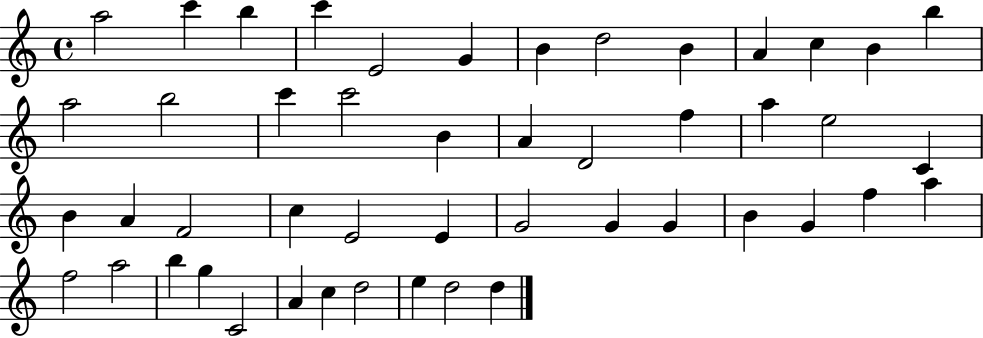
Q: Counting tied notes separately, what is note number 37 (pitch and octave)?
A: A5